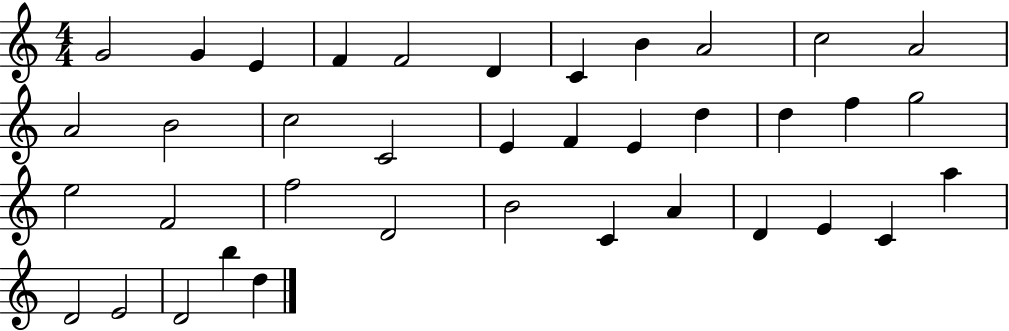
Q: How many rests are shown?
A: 0